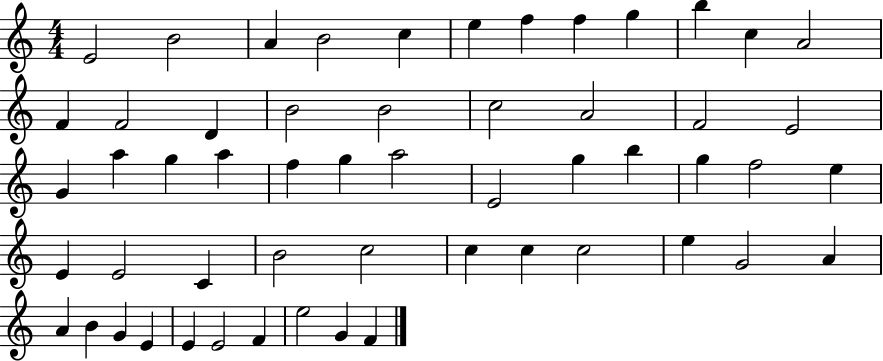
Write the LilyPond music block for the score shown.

{
  \clef treble
  \numericTimeSignature
  \time 4/4
  \key c \major
  e'2 b'2 | a'4 b'2 c''4 | e''4 f''4 f''4 g''4 | b''4 c''4 a'2 | \break f'4 f'2 d'4 | b'2 b'2 | c''2 a'2 | f'2 e'2 | \break g'4 a''4 g''4 a''4 | f''4 g''4 a''2 | e'2 g''4 b''4 | g''4 f''2 e''4 | \break e'4 e'2 c'4 | b'2 c''2 | c''4 c''4 c''2 | e''4 g'2 a'4 | \break a'4 b'4 g'4 e'4 | e'4 e'2 f'4 | e''2 g'4 f'4 | \bar "|."
}